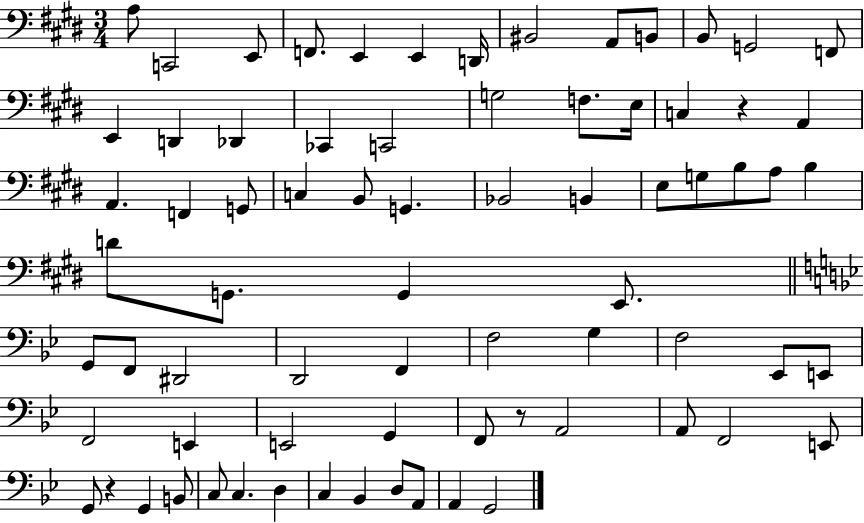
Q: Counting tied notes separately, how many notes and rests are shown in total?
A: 74